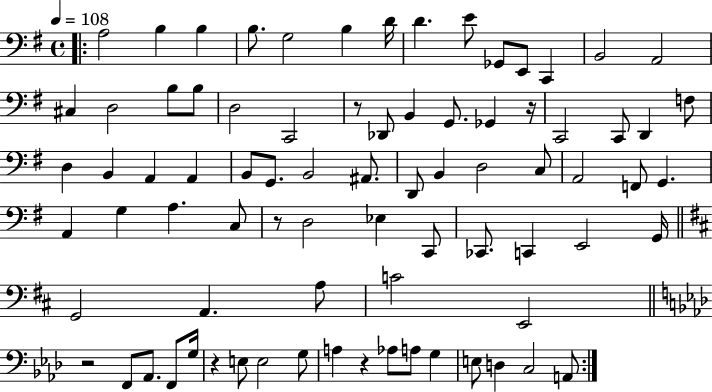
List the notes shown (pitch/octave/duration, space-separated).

A3/h B3/q B3/q B3/e. G3/h B3/q D4/s D4/q. E4/e Gb2/e E2/e C2/q B2/h A2/h C#3/q D3/h B3/e B3/e D3/h C2/h R/e Db2/e B2/q G2/e. Gb2/q R/s C2/h C2/e D2/q F3/e D3/q B2/q A2/q A2/q B2/e G2/e. B2/h A#2/e. D2/e B2/q D3/h C3/e A2/h F2/e G2/q. A2/q G3/q A3/q. C3/e R/e D3/h Eb3/q C2/e Cb2/e. C2/q E2/h G2/s G2/h A2/q. A3/e C4/h E2/h R/h F2/e Ab2/e. F2/e G3/s R/q E3/e E3/h G3/e A3/q R/q Ab3/e A3/e G3/q E3/e D3/q C3/h A2/e